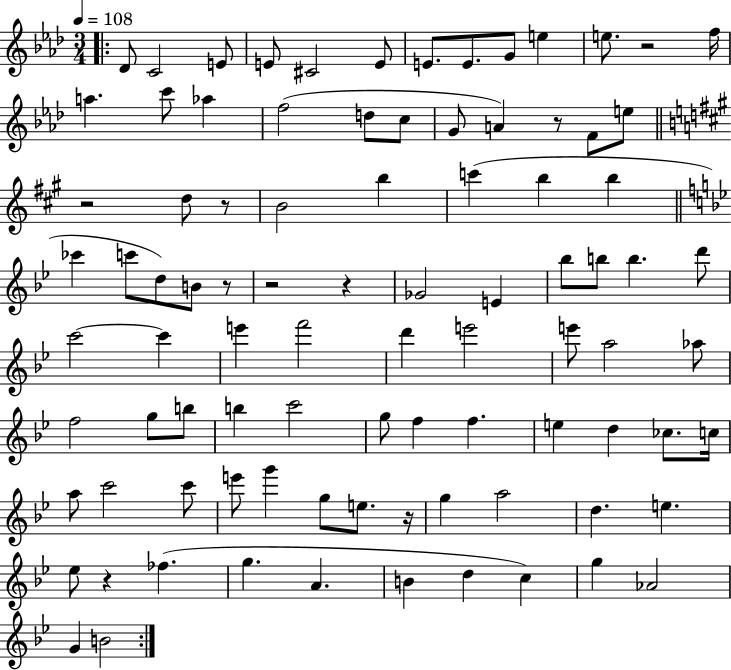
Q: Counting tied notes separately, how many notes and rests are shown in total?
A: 90